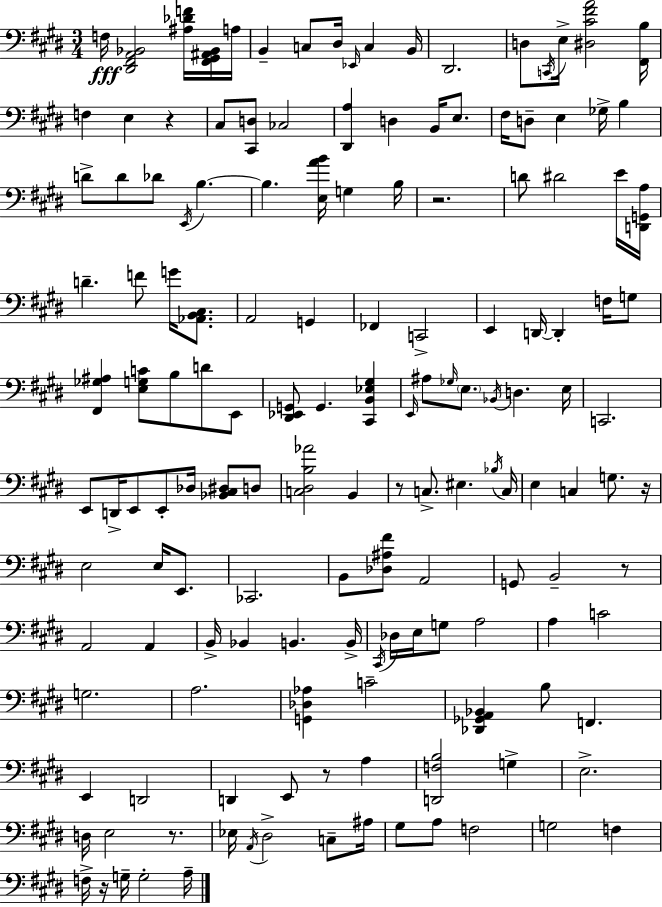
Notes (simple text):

F3/s [D#2,F#2,A2,Bb2]/h [A#3,Db4,F4]/s [F#2,G#2,A#2,Bb2]/s A3/s B2/q C3/e D#3/s {Eb2/s} C3/q B2/s D#2/h. D3/e {C2/s} E3/s [D#3,C#4,F#4,A4]/h [F#2,B3]/s F3/q E3/q R/q C#3/e [C#2,D3]/e Cb3/h [D#2,A3]/q D3/q B2/s E3/e. F#3/s D3/e E3/q Gb3/s B3/q D4/e D4/e Db4/e {E2/s} B3/q. B3/q. [E3,A4,B4]/s G3/q B3/s R/h. D4/e D#4/h E4/s [D2,G2,A3]/s D4/q. F4/e G4/s [Ab2,B2,C#3]/e. A2/h G2/q Fb2/q C2/h E2/q D2/s D2/q F3/s G3/e [F#2,Gb3,A#3]/q [E3,G3,C4]/e B3/e D4/e E2/e [D#2,Eb2,G2]/e G2/q. [C#2,B2,Eb3,G#3]/q {E2/s} A#3/e {Gb3/s} E3/e. {Bb2/s} D3/q. E3/s C2/h. E2/e D2/s E2/e E2/e Db3/s [Bb2,C#3,D#3]/e D3/e [C3,D#3,B3,Ab4]/h B2/q R/e C3/e. E#3/q. {Bb3/s} C3/s E3/q C3/q G3/e. R/s E3/h E3/s E2/e. Cb2/h. B2/e [Db3,A#3,F#4]/e A2/h G2/e B2/h R/e A2/h A2/q B2/s Bb2/q B2/q. B2/s {C#2/s} Db3/s E3/s G3/e A3/h A3/q C4/h G3/h. A3/h. [G2,Db3,Ab3]/q C4/h [Db2,Gb2,A2,Bb2]/q B3/e F2/q. E2/q D2/h D2/q E2/e R/e A3/q [D2,F3,B3]/h G3/q E3/h. D3/s E3/h R/e. Eb3/s {A2/s} D#3/h C3/e A#3/s G#3/e A3/e F3/h G3/h F3/q F3/s R/s G3/s G3/h A3/s